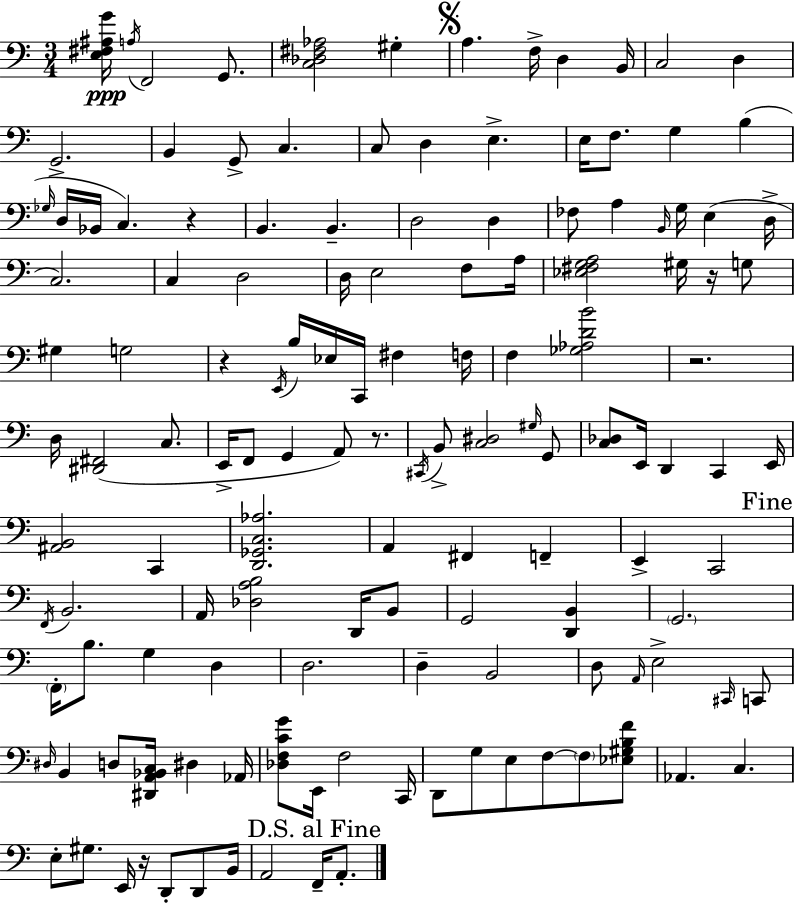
{
  \clef bass
  \numericTimeSignature
  \time 3/4
  \key c \major
  <e fis ais g'>16\ppp \acciaccatura { a16 } f,2 g,8. | <c des fis aes>2 gis4-. | \mark \markup { \musicglyph "scripts.segno" } a4. f16-> d4 b,16 | c2 d4 | \break g,2.-> | b,4 g,8-> c4. | c8 d4 e4.-> | e16 f8. g4 b4( | \break \grace { ges16 } d16 bes,16 c4.) r4 | b,4. b,4.-- | d2 d4 | fes8 a4 \grace { b,16 } g16 e4( d16-> | \break c2.) | c4 d2 | d16 e2 f8 a16 | <ees fis g a>2 gis16 r16 g8 | \break gis4 g2 | r4 \acciaccatura { e,16 } b16 ees16 c,16 fis4 f16 | f4 <ges aes d' b'>2 | r2. | \break d16 <dis, fis,>2( c8. | e,16-> f,8 g,4 a,8) r8. | \acciaccatura { cis,16 } b,8-> <c dis>2 \grace { gis16 } g,8 | <c des>8 e,16 d,4 c,4 e,16 | \break <ais, b,>2 c,4 | <d, ges, c aes>2. | a,4 fis,4 f,4-- | e,4-> c,2 | \break \once \override Score.RehearsalMark.break-visibility = #begin-of-line-invisible \once \override Score.RehearsalMark.self-alignment-X = #RIGHT \mark "Fine" \acciaccatura { f,16 } b,2. | a,16 <des a b>2 d,16 b,8 | g,2 <d, b,>4 | \parenthesize g,2. | \break \parenthesize f,16-. b8. g4 d4 | d2. | d4-- b,2 | d8 \grace { a,16 } e2-> \grace { cis,16 } c,8 | \break \grace { dis16 } b,4 d8 <dis, a, bes, c>16 dis4 aes,16 | <des f c' g'>8 e,16 f2 c,16 | d,8 g8 e8 f8~ \parenthesize f8 <ees gis b f'>8 | aes,4. c4. | \break e8-. gis8. e,16 r16 d,8-. d,8 b,16 | a,2 f,16-- a,8.-. | \once \override Score.RehearsalMark.break-visibility = #begin-of-line-invisible \once \override Score.RehearsalMark.self-alignment-X = #RIGHT \mark "D.S. al Fine" \bar "|."
}